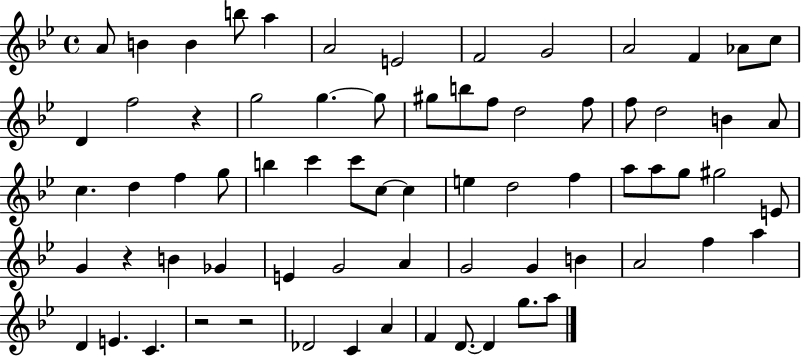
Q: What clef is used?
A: treble